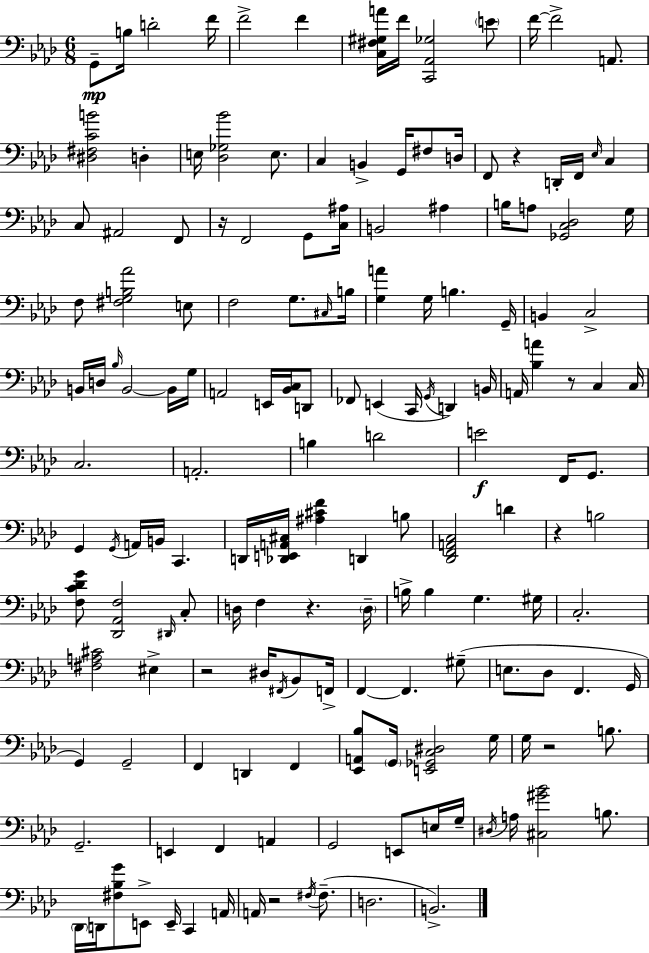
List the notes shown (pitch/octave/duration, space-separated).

G2/e B3/s D4/h F4/s F4/h F4/q [C3,F#3,G#3,A4]/s F4/s [C2,Ab2,Gb3]/h E4/e F4/s F4/h A2/e. [D#3,F#3,C4,B4]/h D3/q E3/s [Db3,Gb3,Bb4]/h E3/e. C3/q B2/q G2/s F#3/e D3/s F2/e R/q D2/s F2/s {Eb3/s} C3/q C3/e A#2/h F2/e R/s F2/h G2/e [C3,A#3]/s B2/h A#3/q B3/s A3/e [Gb2,C3,Db3]/h G3/s F3/e [F#3,G3,B3,Ab4]/h E3/e F3/h G3/e. {C#3/s} B3/s [G3,A4]/q G3/s B3/q. G2/s B2/q C3/h B2/s D3/s {Bb3/s} B2/h B2/s G3/s A2/h E2/s [Bb2,C3]/s D2/e Fb2/e E2/q C2/s {G2/s} D2/q B2/s A2/s [Bb3,A4]/q R/e C3/q C3/s C3/h. A2/h. B3/q D4/h E4/h F2/s G2/e. G2/q {G2/s} A2/s B2/s C2/q. D2/s [Db2,E2,A2,C#3]/s [A#3,C#4,F4]/q D2/q B3/e [Db2,F2,A2,C3]/h D4/q R/q B3/h [F3,C4,Db4,G4]/e [Db2,Ab2,F3]/h {D#2/s} C3/e D3/s F3/q R/q. D3/s B3/s B3/q G3/q. G#3/s C3/h. [F#3,A3,C#4]/h E#3/q R/h D#3/s {F#2/s} Bb2/e F2/s F2/q F2/q. G#3/e E3/e. Db3/e F2/q. G2/s G2/q G2/h F2/q D2/q F2/q [Eb2,A2,Bb3]/e G2/s [E2,Gb2,C3,D#3]/h G3/s G3/s R/h B3/e. G2/h. E2/q F2/q A2/q G2/h E2/e E3/s G3/s {D#3/s} A3/s [C#3,G#4,Bb4]/h B3/e. Db2/s D2/s [F#3,Bb3,G4]/e E2/e E2/s C2/q A2/s A2/s R/h {F#3/s} F#3/e. D3/h. B2/h.